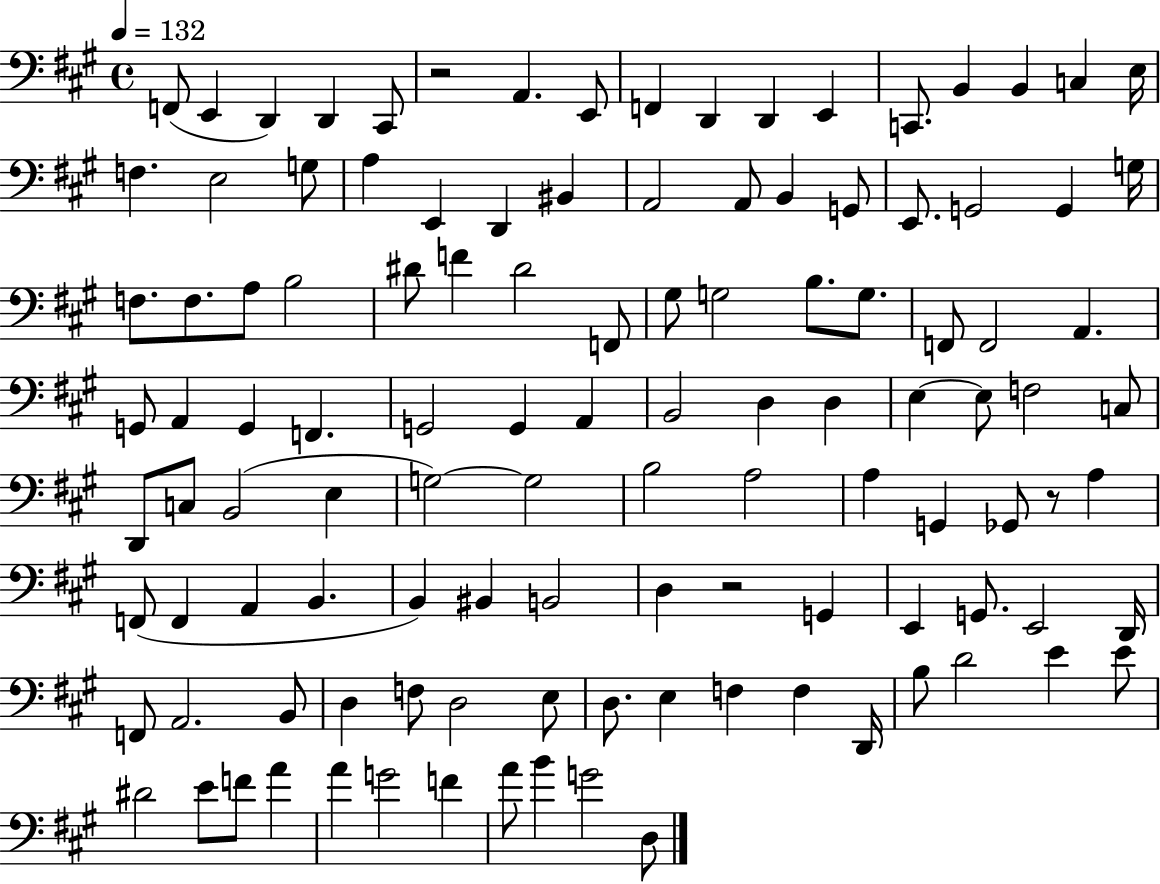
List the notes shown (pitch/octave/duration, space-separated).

F2/e E2/q D2/q D2/q C#2/e R/h A2/q. E2/e F2/q D2/q D2/q E2/q C2/e. B2/q B2/q C3/q E3/s F3/q. E3/h G3/e A3/q E2/q D2/q B#2/q A2/h A2/e B2/q G2/e E2/e. G2/h G2/q G3/s F3/e. F3/e. A3/e B3/h D#4/e F4/q D#4/h F2/e G#3/e G3/h B3/e. G3/e. F2/e F2/h A2/q. G2/e A2/q G2/q F2/q. G2/h G2/q A2/q B2/h D3/q D3/q E3/q E3/e F3/h C3/e D2/e C3/e B2/h E3/q G3/h G3/h B3/h A3/h A3/q G2/q Gb2/e R/e A3/q F2/e F2/q A2/q B2/q. B2/q B#2/q B2/h D3/q R/h G2/q E2/q G2/e. E2/h D2/s F2/e A2/h. B2/e D3/q F3/e D3/h E3/e D3/e. E3/q F3/q F3/q D2/s B3/e D4/h E4/q E4/e D#4/h E4/e F4/e A4/q A4/q G4/h F4/q A4/e B4/q G4/h D3/e